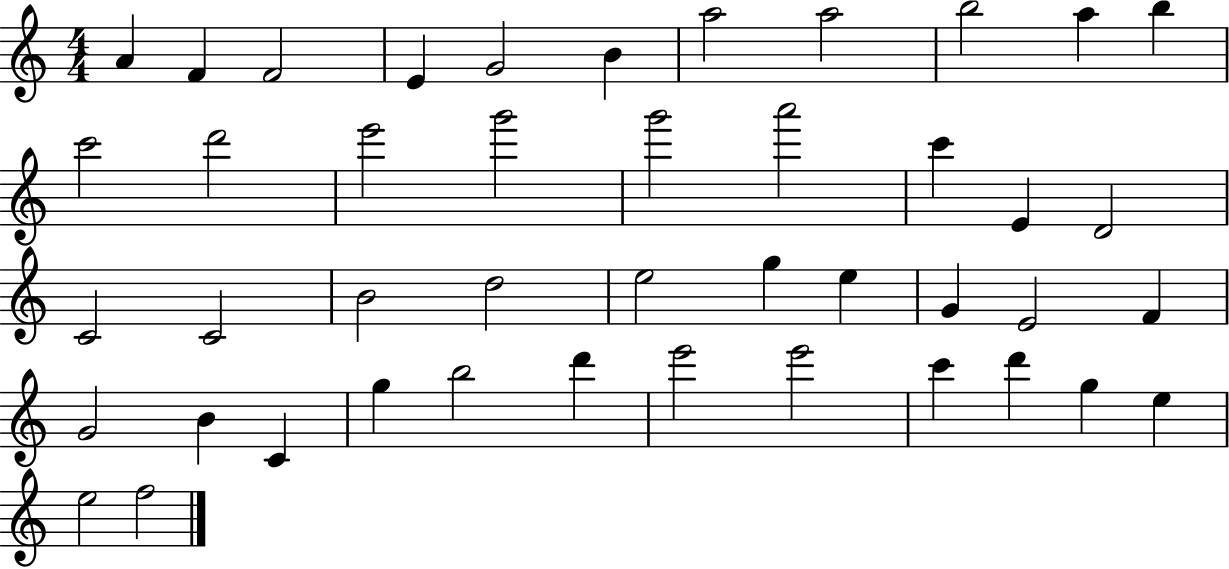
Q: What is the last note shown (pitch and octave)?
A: F5